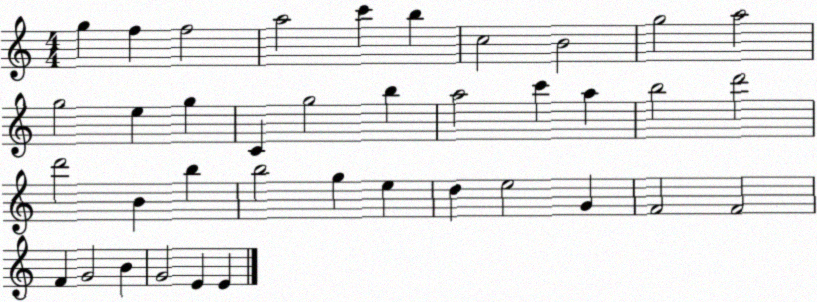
X:1
T:
M:4/4
L:1/8
K:C
g2 f2 f4 | a4 c'2 b2 | c4 B4 | g4 a4 |
g4 e2 g2 | C2 g4 b2 | a4 c'2 a2 | b4 d'4 |
d'4 B2 b2 | b4 g2 e2 | d2 e4 G2 | F4 F4 |
F2 G4 B2 | G4 E2 E2 |]